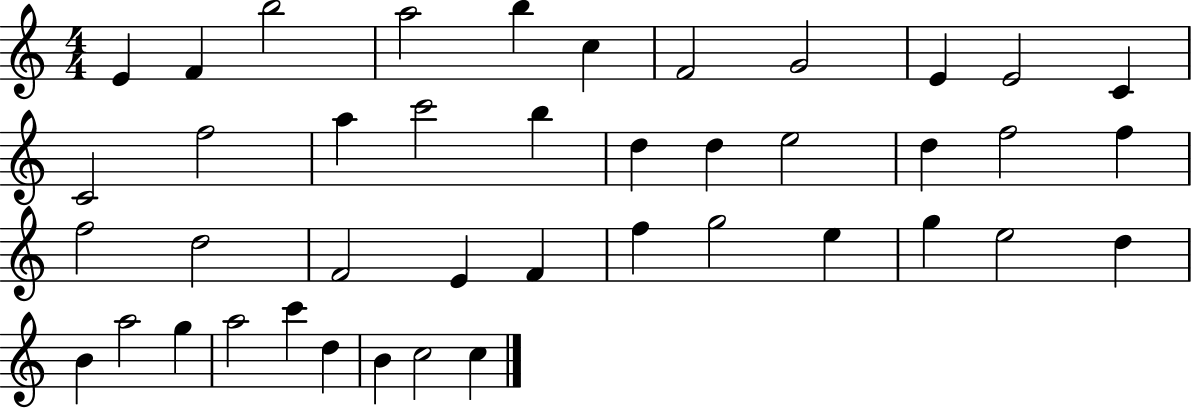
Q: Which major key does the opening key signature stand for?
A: C major